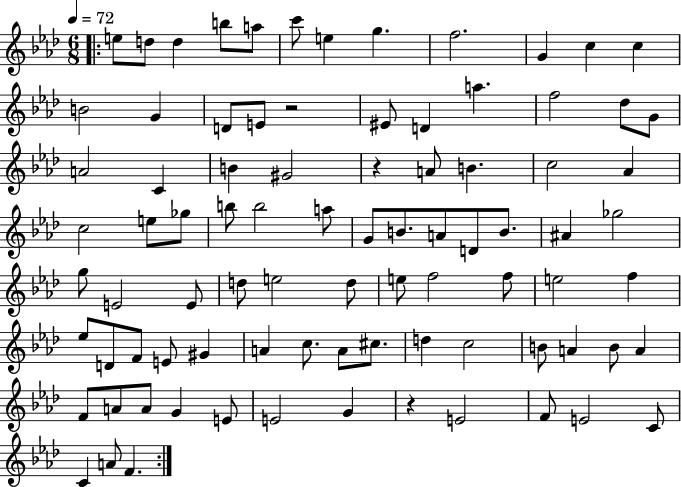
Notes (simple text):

E5/e D5/e D5/q B5/e A5/e C6/e E5/q G5/q. F5/h. G4/q C5/q C5/q B4/h G4/q D4/e E4/e R/h E#4/e D4/q A5/q. F5/h Db5/e G4/e A4/h C4/q B4/q G#4/h R/q A4/e B4/q. C5/h Ab4/q C5/h E5/e Gb5/e B5/e B5/h A5/e G4/e B4/e. A4/e D4/e B4/e. A#4/q Gb5/h G5/e E4/h E4/e D5/e E5/h D5/e E5/e F5/h F5/e E5/h F5/q Eb5/e D4/e F4/e E4/e G#4/q A4/q C5/e. A4/e C#5/e. D5/q C5/h B4/e A4/q B4/e A4/q F4/e A4/e A4/e G4/q E4/e E4/h G4/q R/q E4/h F4/e E4/h C4/e C4/q A4/e F4/q.